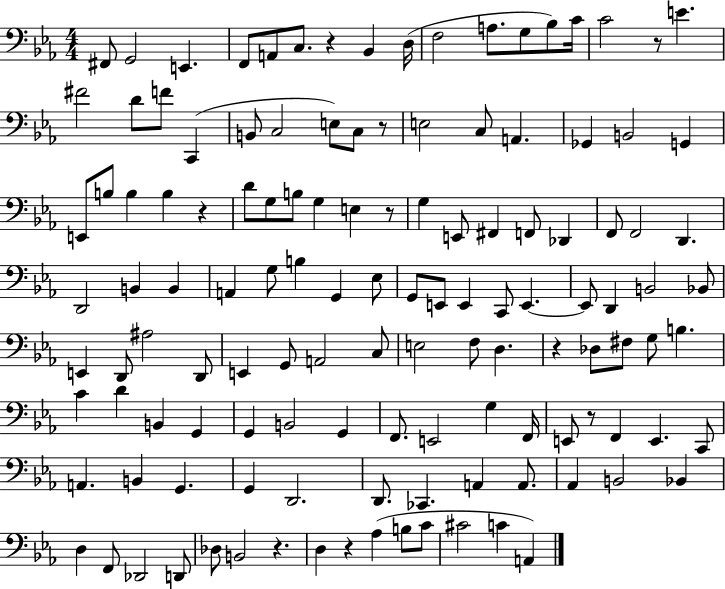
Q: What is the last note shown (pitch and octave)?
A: A2